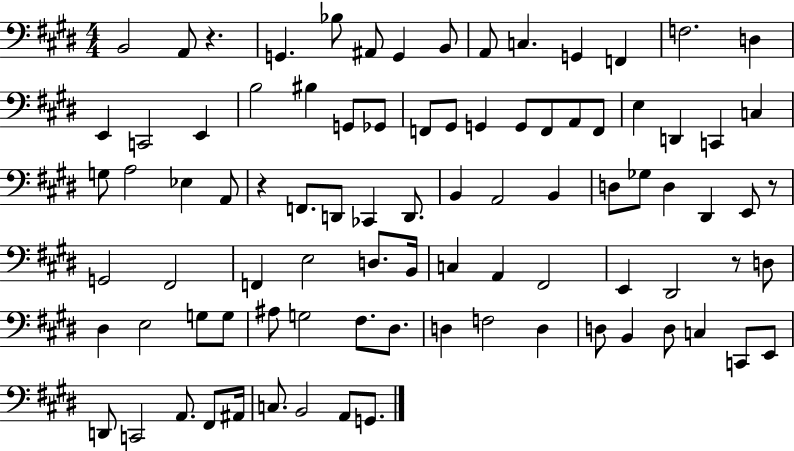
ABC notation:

X:1
T:
M:4/4
L:1/8
K:E clef=bass
B,,4 A,, z3 | =G,,3 _B, ^A,, =G,,2 =B,, | A,, =C,3 =G,,2 =F,,2 | =F,6 =D,2 |
E,,2 =C,,4 E,,2 | B,4 ^B,2 =G,, _G,, | =F,, G,, =G,,2 =G,, =F,, A,, =F,, | E,2 =D,,2 =C,,2 =C,2 |
=G, A,4 _E,2 A,, | z2 =F,,3/2 =D,, _C,,2 =D,,3/2 | B,,2 A,,4 B,,2 | =D, _G, =D,2 ^D,,2 E,, z |
=G,,4 F,,4 | =F,,2 E,4 =D,3/2 B,,/2 | =C,2 A,,2 F,,4 | E,,2 D,,4 z =D, |
D,2 E,4 =G, =G, | ^A, =G,4 F,3/2 D,3/2 | =D,2 =F,4 =D,2 | =D, B,,2 =D, =C,2 =C,, E,, |
=D,, =C,,4 A,,3/2 F,, ^A,,/2 | =C,3/2 B,,4 A,, =G,,3/2 |]